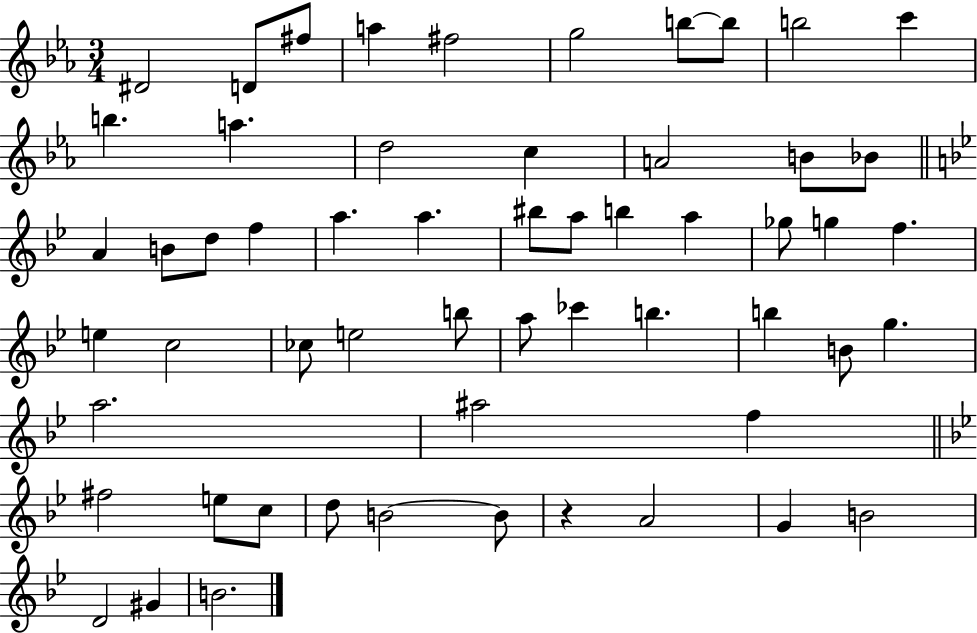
D#4/h D4/e F#5/e A5/q F#5/h G5/h B5/e B5/e B5/h C6/q B5/q. A5/q. D5/h C5/q A4/h B4/e Bb4/e A4/q B4/e D5/e F5/q A5/q. A5/q. B#5/e A5/e B5/q A5/q Gb5/e G5/q F5/q. E5/q C5/h Cb5/e E5/h B5/e A5/e Cb6/q B5/q. B5/q B4/e G5/q. A5/h. A#5/h F5/q F#5/h E5/e C5/e D5/e B4/h B4/e R/q A4/h G4/q B4/h D4/h G#4/q B4/h.